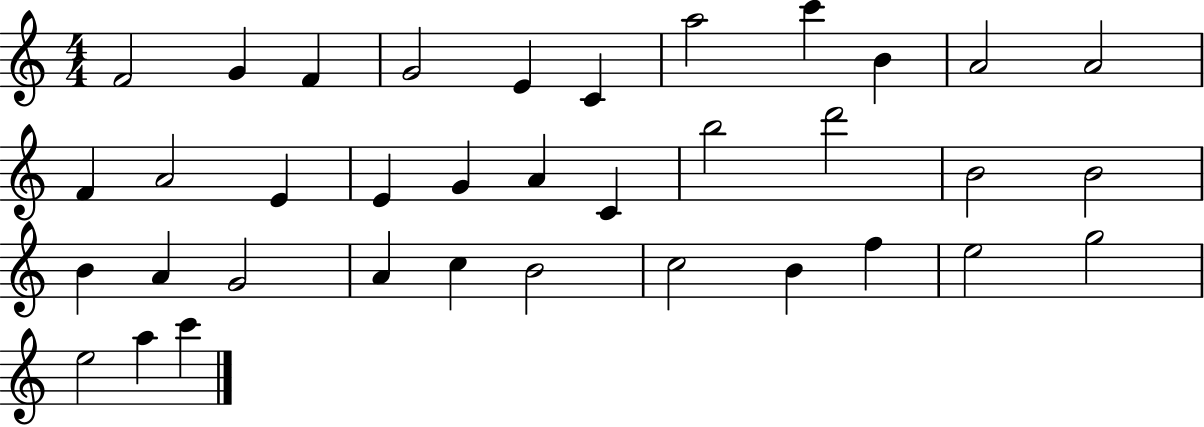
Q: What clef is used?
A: treble